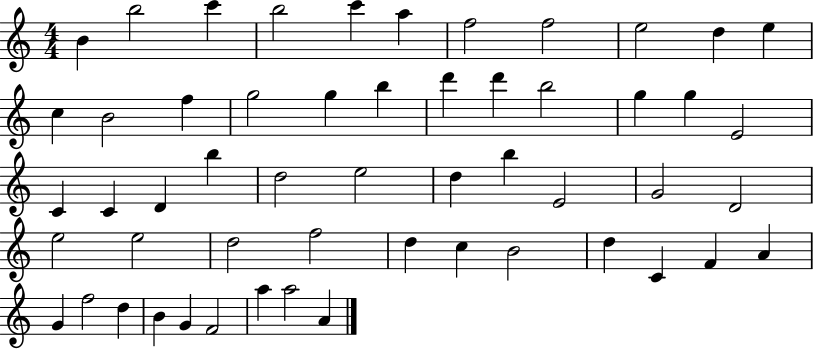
B4/q B5/h C6/q B5/h C6/q A5/q F5/h F5/h E5/h D5/q E5/q C5/q B4/h F5/q G5/h G5/q B5/q D6/q D6/q B5/h G5/q G5/q E4/h C4/q C4/q D4/q B5/q D5/h E5/h D5/q B5/q E4/h G4/h D4/h E5/h E5/h D5/h F5/h D5/q C5/q B4/h D5/q C4/q F4/q A4/q G4/q F5/h D5/q B4/q G4/q F4/h A5/q A5/h A4/q